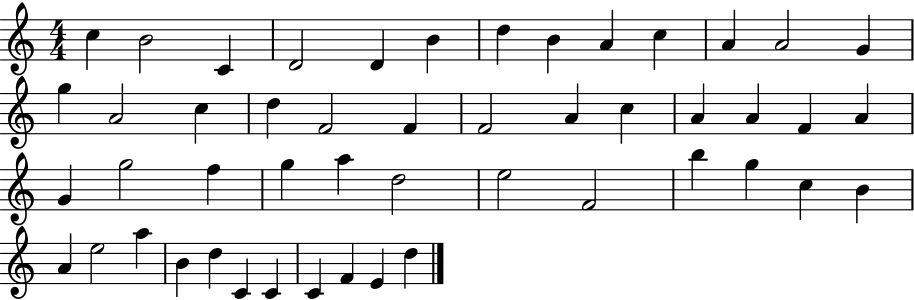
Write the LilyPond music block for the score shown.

{
  \clef treble
  \numericTimeSignature
  \time 4/4
  \key c \major
  c''4 b'2 c'4 | d'2 d'4 b'4 | d''4 b'4 a'4 c''4 | a'4 a'2 g'4 | \break g''4 a'2 c''4 | d''4 f'2 f'4 | f'2 a'4 c''4 | a'4 a'4 f'4 a'4 | \break g'4 g''2 f''4 | g''4 a''4 d''2 | e''2 f'2 | b''4 g''4 c''4 b'4 | \break a'4 e''2 a''4 | b'4 d''4 c'4 c'4 | c'4 f'4 e'4 d''4 | \bar "|."
}